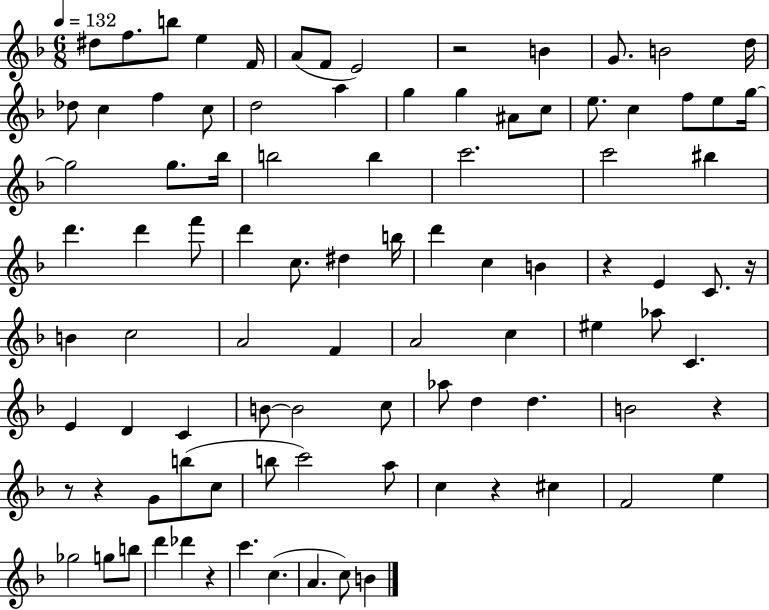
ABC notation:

X:1
T:
M:6/8
L:1/8
Q:1/4=132
K:F
^d f3/2 =b e2 F/2 | (A F E4) | z4 =B2 | G3/2 =B4 d/2 |
_d c2 f2 c | d4 a2 | g2 g2 ^A c | e3/2 c2 f e g/2- |
g4 g3/2 b/2 | =b4 =b2 | c'6 | c'4 ^b2 |
d'3 d'2 f' | d'2 c3/2 ^d2 =b/2 | d'2 c2 =B2 | z2 E2 C3/2 z/2 |
=B2 c4 | A4 F2 | A4 c2 | ^e2 _a C3 |
E2 D2 C2 | =B- =B4 c | _a d2 d3 | =B4 z2 |
z z2 G (=b c | =b c'4) a | c2 z2 ^c2 | F4 e2 |
_g4 =g =b | d'2 _d'2 z2 | c'3 (c3 | A3 c) =B2 |]